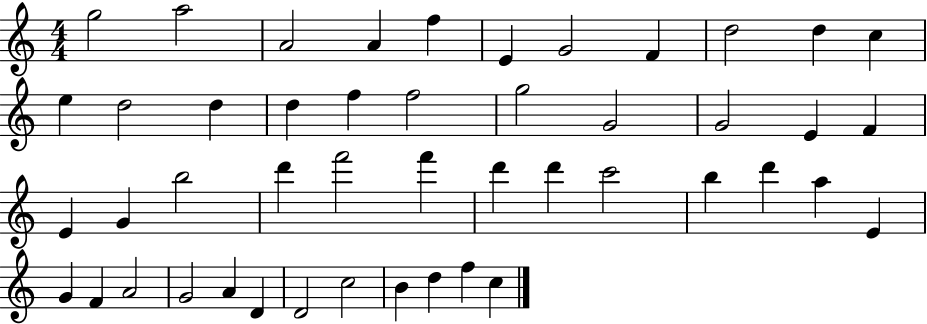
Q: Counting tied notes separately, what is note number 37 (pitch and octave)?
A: F4